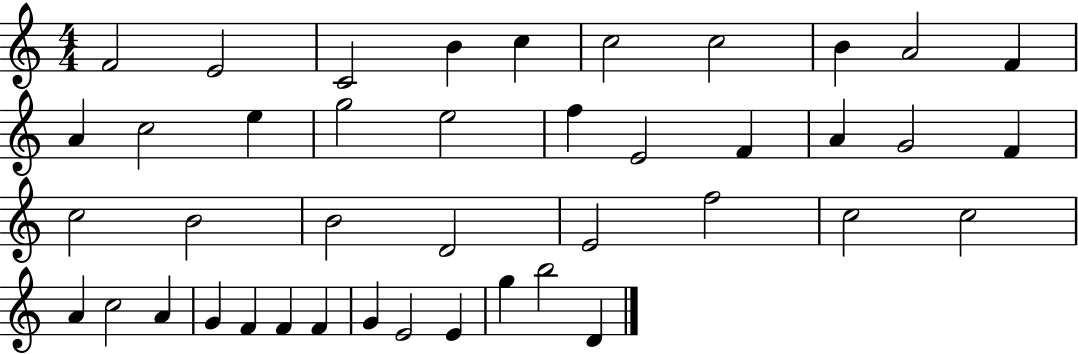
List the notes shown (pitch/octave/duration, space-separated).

F4/h E4/h C4/h B4/q C5/q C5/h C5/h B4/q A4/h F4/q A4/q C5/h E5/q G5/h E5/h F5/q E4/h F4/q A4/q G4/h F4/q C5/h B4/h B4/h D4/h E4/h F5/h C5/h C5/h A4/q C5/h A4/q G4/q F4/q F4/q F4/q G4/q E4/h E4/q G5/q B5/h D4/q